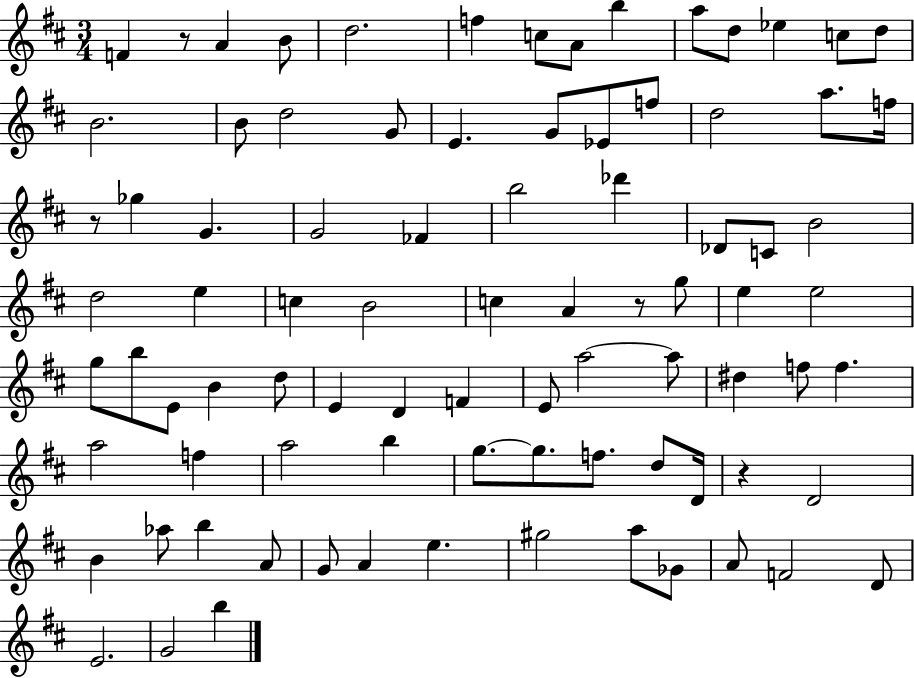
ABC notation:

X:1
T:
M:3/4
L:1/8
K:D
=F2 z A2 B | d6 | =f2 =c A b2 | a d _e2 =c d |
B6 | B d4 G | E3 G _E =f | d4 a3/2 =f/2 |
z _g2 =G3 | G4 _F2 | b4 _d'2 | _D =C B4 |
d4 e2 | =c2 B4 | =c2 A2 z g | e2 e4 |
g b E B2 d | E2 D2 =F2 | E a4- a | ^d2 =f =f3 |
a4 =f2 | a4 b2 | g3/2- g3/2 =f3/2 d D/2 | z2 D4 |
B2 _a b2 =A | G A2 e3 | ^g4 a _G | A =F4 D |
E6 | G4 b2 |]